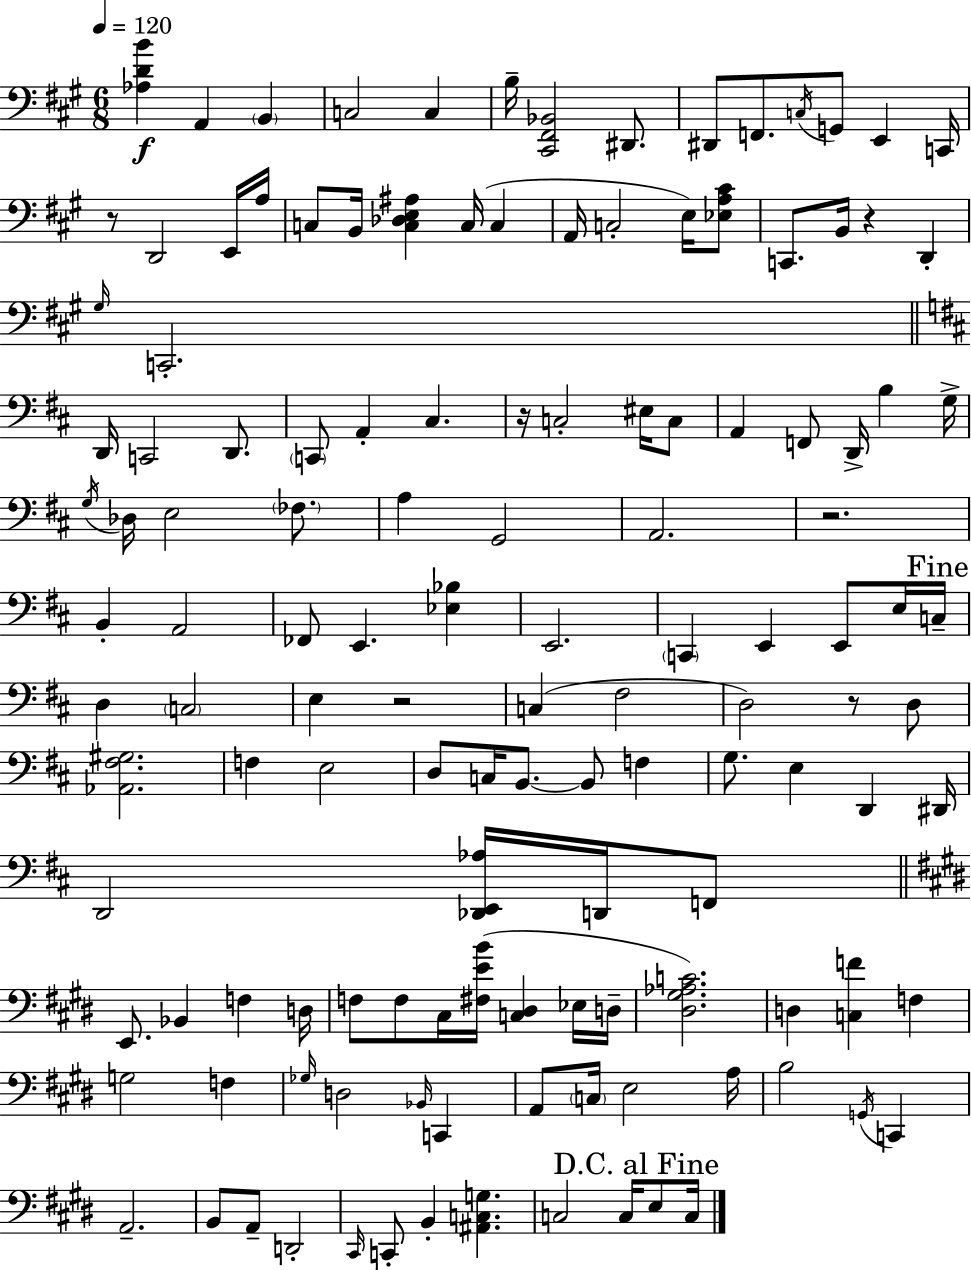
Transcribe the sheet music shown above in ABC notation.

X:1
T:
M:6/8
L:1/8
Q:1/4=120
K:A clef=bass
!f![_A,DB]2 =A,,2 B,,2 | =C,4 =C,2 | !tenuto!B,/2 [C,,F,,_B,,]4 ^D,,3/2 | ^D,, =F,,3/2 {/=C,/2} =G,, E,,2 =C,,/2 |
z D,,4 E,,/2 A,/2 | =C, B,,/2 [=C,_D,E,^A,]2 (=C,/2 =C,2 | A,,/2 .=C,4 E,/2) [_E,A,^C] | =C,,3/2 B,,/2 z2 .D,,2 |
{G,/2} .=C,,6 ||
K:D clef=bass
D,,/2 =C,,4 D,,3/2 | =C,, .A,,2 ^C,3 | z/2 .=C,4 ^E,/2 =C, | A,,2 =F,, !accent!D,,/2 B,2 !accent!G,/2 |
{/G,/2} _D,/2 E,4 _F,3/2 | A,2 G,,4 | A,,6 | z6 |
.B,,2 A,,4 | _F,, E,,3 [_E,_B,]2 | E,,6 | =C,,2 E,,2 E,, E,/2 !tenuto!=C,/2 "^Fine"|
D,2 =C,4 | E,2 z4 | (=C,2 F,4 | D,4) z D, |
[_A,,F,^G,]6 | =F,2 E,4 | D, =C,/2 B,,3/2- B,, =F,2 | G,3/2 E,2 D,,2 ^D,,/2 |
D,,4 [_D,,E,,_A,]/2 =D,,/2 =F,, ||
K:E clef=bass
E,,3/2 _B,,2 =F,2 =D,/2 | =F, =F, C,/2 ([^F,EB]/2 [=C,D,]2 _E,/2 !tenuto!=D,/2 | [D,G,_A,=C]6) | =D,2 [=C,=F]2 =F,2 |
=G,4 =F,2 | {_G,/2} =D,4 {_B,,/2} =C,,2 | A,, =C,/2 E,4 A,/2 | B,4 {/=G,,/2} =C,,2 |
!tenuto!A,,6 | B,, !tenuto!A,, .=D,,4 | {C,,/2} .=C,, .B,,2 [^A,,=C,=G,]3 | =C,4 =C,/2 E, =C,/2 "^D.C. al Fine"|]